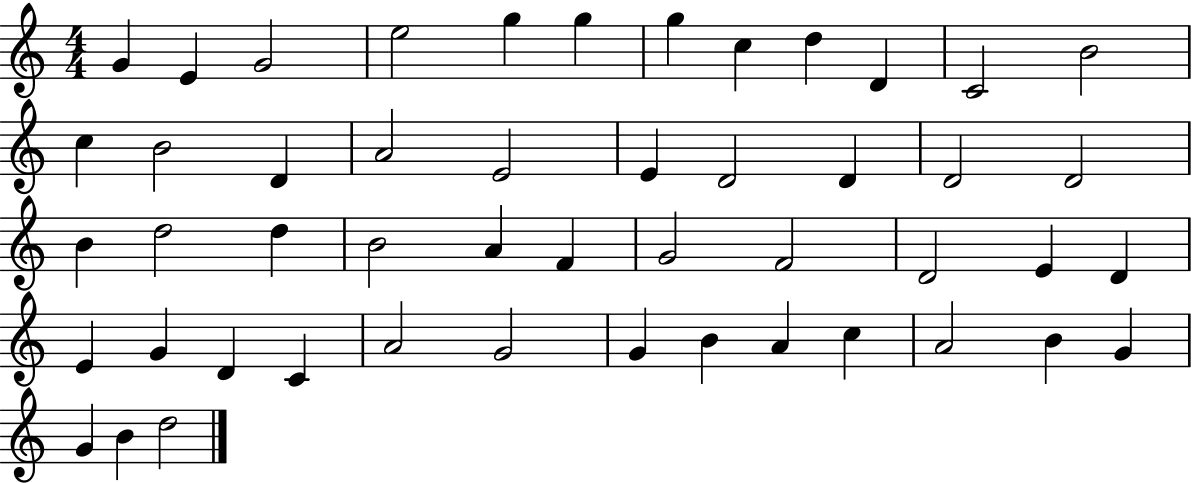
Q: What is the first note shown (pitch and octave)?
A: G4